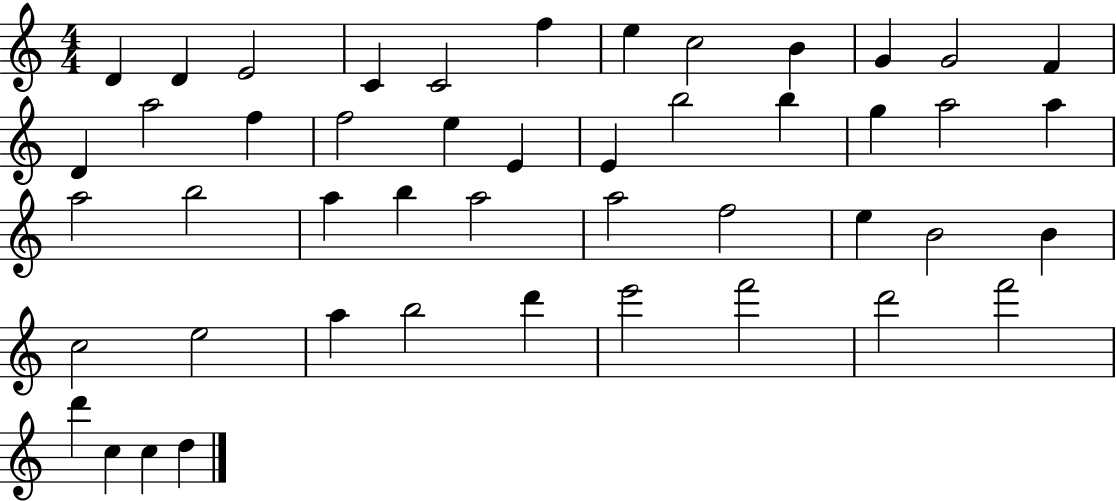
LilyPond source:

{
  \clef treble
  \numericTimeSignature
  \time 4/4
  \key c \major
  d'4 d'4 e'2 | c'4 c'2 f''4 | e''4 c''2 b'4 | g'4 g'2 f'4 | \break d'4 a''2 f''4 | f''2 e''4 e'4 | e'4 b''2 b''4 | g''4 a''2 a''4 | \break a''2 b''2 | a''4 b''4 a''2 | a''2 f''2 | e''4 b'2 b'4 | \break c''2 e''2 | a''4 b''2 d'''4 | e'''2 f'''2 | d'''2 f'''2 | \break d'''4 c''4 c''4 d''4 | \bar "|."
}